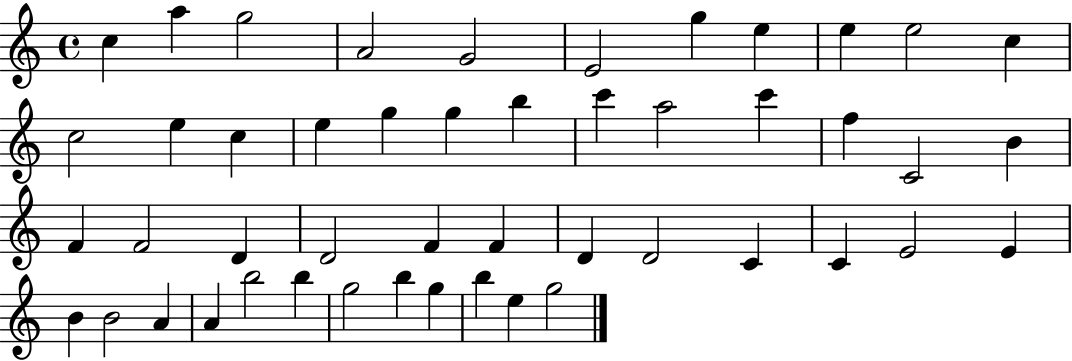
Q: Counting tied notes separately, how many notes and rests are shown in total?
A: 48